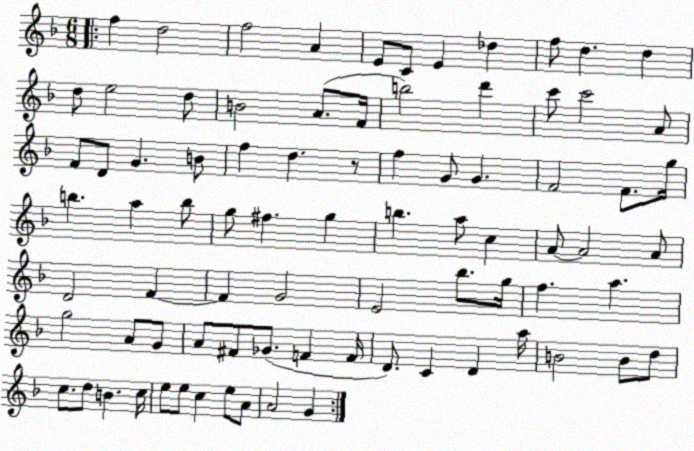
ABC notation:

X:1
T:
M:6/8
L:1/8
K:F
|: f2 d4 | f4 A2 | E C E2 _d2 | f d3 d2 |
d e4 d | =B4 (A3/2 F/2 | =b4) d'2 | c' c'4 A |
F D G3 =B | f2 d3 z | f2 G G3 | F4 F3/2 g/2 |
=b3 a2 =b | g ^f3 g2 | =b3 a c2 | A- A4 A |
D4 F2- | F2 G4 | E4 b3/2 g/2 | f3 a3 |
g4 A G | A ^F (_G3/2 =F2 =F/2 | D3/2) C2 D2 a/2 | =B4 =B d |
c3/2 d =B3 c/2 | e e c2 e A | A4 G2 :|